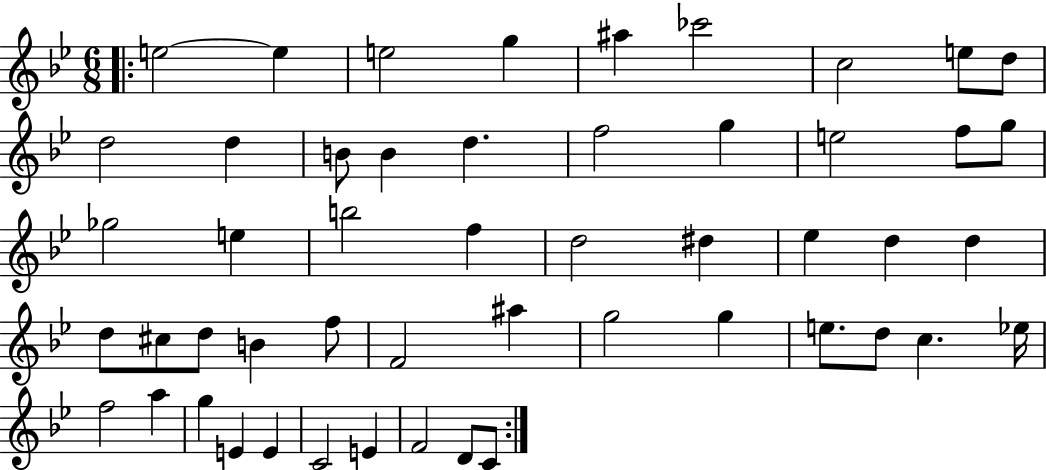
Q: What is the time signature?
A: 6/8